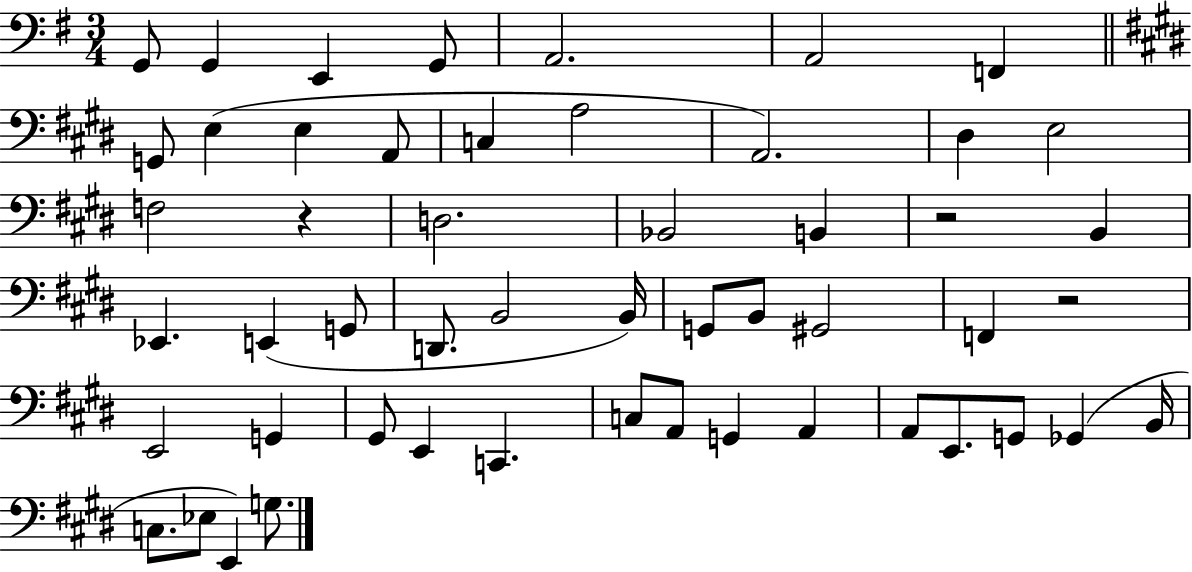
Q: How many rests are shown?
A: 3